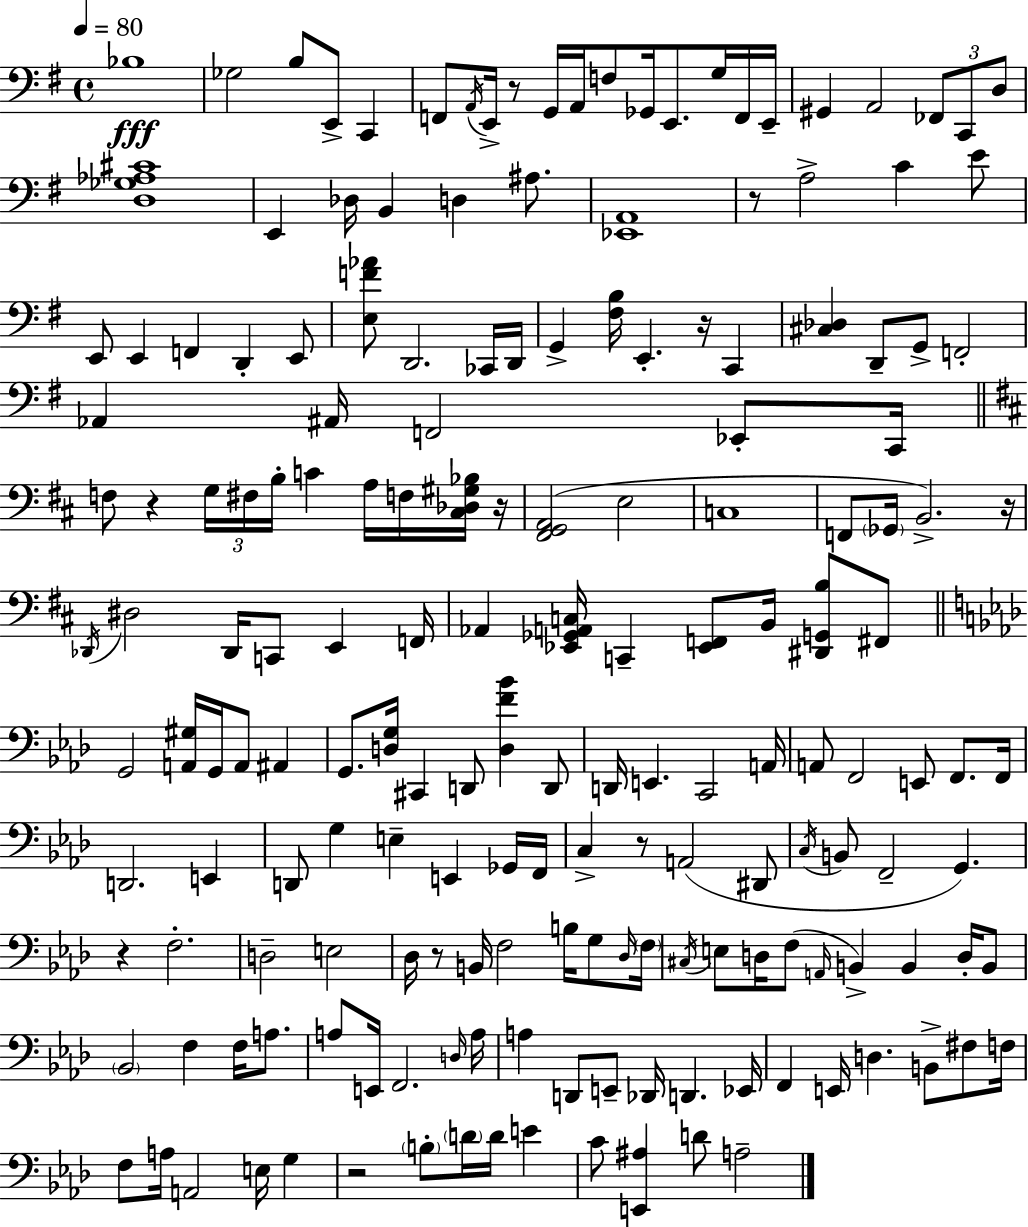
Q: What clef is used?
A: bass